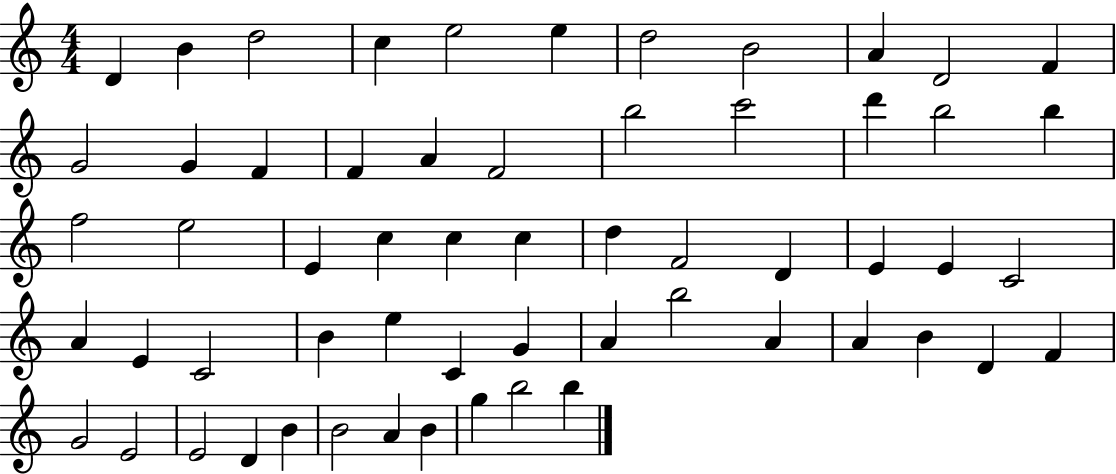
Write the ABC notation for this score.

X:1
T:
M:4/4
L:1/8
K:C
D2 B2 d4 | c2 e4 e2 | d4 B4 | A2 D4 F2 |
G4 G2 F2 | F2 A2 F4 | b4 c'4 | d'2 b4 b2 |
f4 e4 | E2 c2 c2 c2 | d2 F4 D2 | E2 E2 C4 |
A2 E2 C4 | B2 e2 C2 G2 | A2 b4 A2 | A2 B2 D2 F2 |
G4 E4 | E4 D2 B2 | B4 A2 B2 | g2 b4 b2 |]